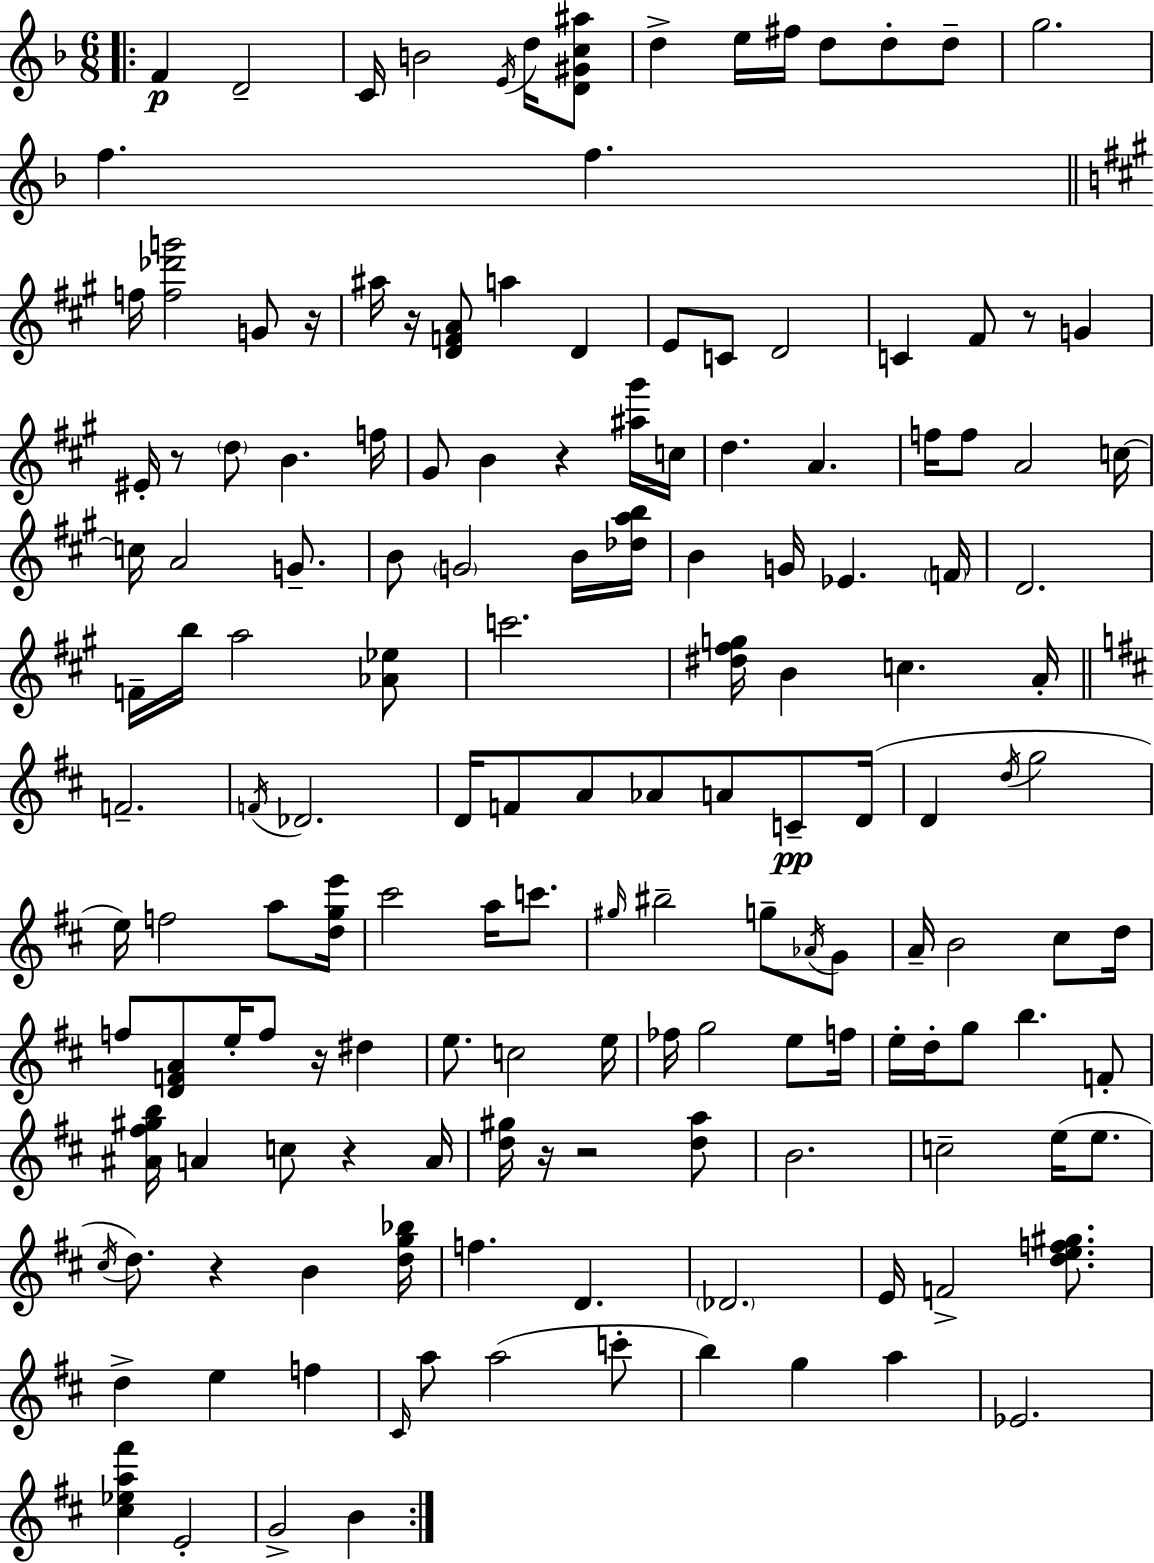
F4/q D4/h C4/s B4/h {E4/s} D5/s [D4,G#4,C5,A#5]/e D5/q E5/s F#5/s D5/e D5/e D5/e G5/h. F5/q. F5/q. F5/s [F5,Db6,G6]/h G4/e R/s A#5/s R/s [D4,F4,A4]/e A5/q D4/q E4/e C4/e D4/h C4/q F#4/e R/e G4/q E#4/s R/e D5/e B4/q. F5/s G#4/e B4/q R/q [A#5,G#6]/s C5/s D5/q. A4/q. F5/s F5/e A4/h C5/s C5/s A4/h G4/e. B4/e G4/h B4/s [Db5,A5,B5]/s B4/q G4/s Eb4/q. F4/s D4/h. F4/s B5/s A5/h [Ab4,Eb5]/e C6/h. [D#5,F#5,G5]/s B4/q C5/q. A4/s F4/h. {F4/s} Db4/h. D4/s F4/e A4/e Ab4/e A4/e C4/e D4/s D4/q {D5/s} G5/h E5/s F5/h A5/e [D5,G5,E6]/s C#6/h A5/s C6/e. {G#5/s} B#5/h G5/e {Ab4/s} G4/e A4/s B4/h C#5/e D5/s F5/e [D4,F4,A4]/e E5/s F5/e R/s D#5/q E5/e. C5/h E5/s Fb5/s G5/h E5/e F5/s E5/s D5/s G5/e B5/q. F4/e [A#4,F#5,G#5,B5]/s A4/q C5/e R/q A4/s [D5,G#5]/s R/s R/h [D5,A5]/e B4/h. C5/h E5/s E5/e. {C#5/s} D5/e. R/q B4/q [D5,G5,Bb5]/s F5/q. D4/q. Db4/h. E4/s F4/h [D5,E5,F5,G#5]/e. D5/q E5/q F5/q {C#4/s} A5/e A5/h C6/e B5/q G5/q A5/q Eb4/h. [C#5,Eb5,A5,F#6]/q E4/h G4/h B4/q